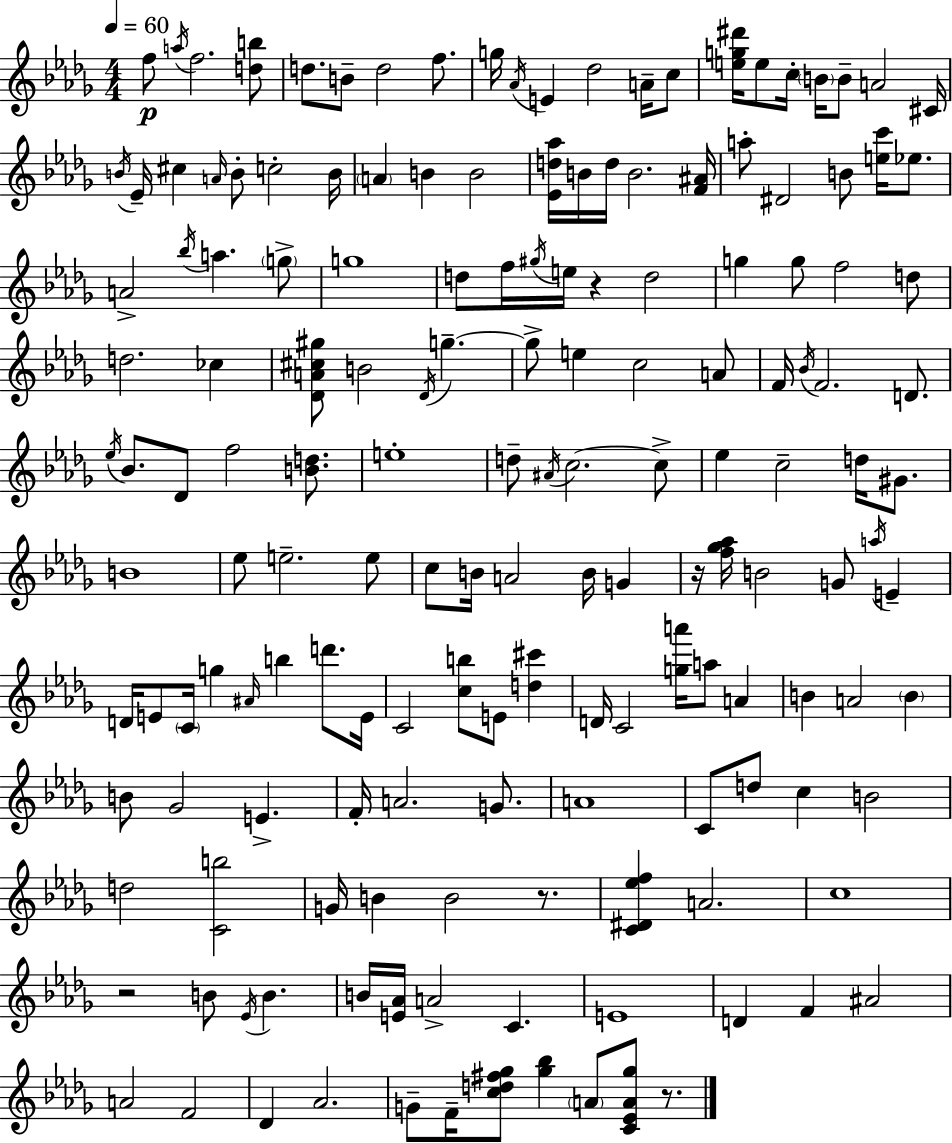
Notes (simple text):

F5/e {A5/s} F5/h. [D5,B5]/e D5/e. B4/e D5/h F5/e. G5/s {Ab4/s} E4/q Db5/h A4/s C5/e [E5,G5,D#6]/s E5/e C5/s B4/s B4/e A4/h C#4/s {B4/s} Eb4/s C#5/q {A4/s} B4/e C5/h B4/s A4/q B4/q B4/h [Eb4,D5,Ab5]/s B4/s D5/s B4/h. [F4,A#4]/s A5/e D#4/h B4/e [E5,C6]/s Eb5/e. A4/h {Bb5/s} A5/q. G5/e G5/w D5/e F5/s {G#5/s} E5/s R/q D5/h G5/q G5/e F5/h D5/e D5/h. Cb5/q [Db4,A4,C#5,G#5]/e B4/h {Db4/s} G5/q. G5/e E5/q C5/h A4/e F4/s {Bb4/s} F4/h. D4/e. {Eb5/s} Bb4/e. Db4/e F5/h [B4,D5]/e. E5/w D5/e {A#4/s} C5/h. C5/e Eb5/q C5/h D5/s G#4/e. B4/w Eb5/e E5/h. E5/e C5/e B4/s A4/h B4/s G4/q R/s [F5,Gb5,Ab5]/s B4/h G4/e {A5/s} E4/q D4/s E4/e C4/s G5/q {A#4/s} B5/q D6/e. E4/s C4/h [C5,B5]/e E4/e [D5,C#6]/q D4/s C4/h [G5,A6]/s A5/e A4/q B4/q A4/h B4/q B4/e Gb4/h E4/q. F4/s A4/h. G4/e. A4/w C4/e D5/e C5/q B4/h D5/h [C4,B5]/h G4/s B4/q B4/h R/e. [C4,D#4,Eb5,F5]/q A4/h. C5/w R/h B4/e {Eb4/s} B4/q. B4/s [E4,Ab4]/s A4/h C4/q. E4/w D4/q F4/q A#4/h A4/h F4/h Db4/q Ab4/h. G4/e F4/s [C5,D5,F#5,Gb5]/e [Gb5,Bb5]/q A4/e [C4,Eb4,A4,Gb5]/e R/e.